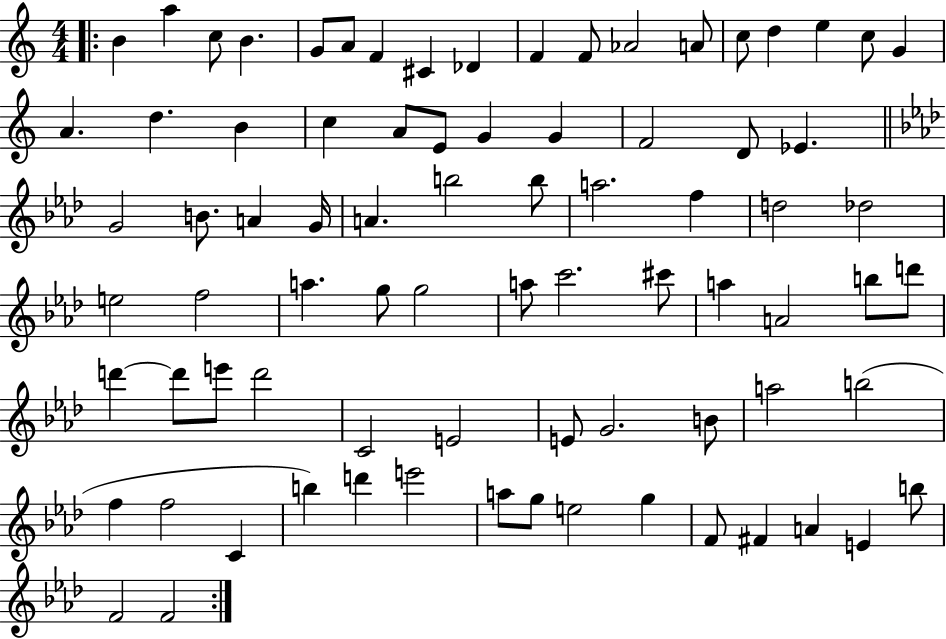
X:1
T:
M:4/4
L:1/8
K:C
|: B2 a2 c B3 | G A F2 ^C2 _D2 | F2 F _A4 =A | c d2 e2 c G2 |
A3 d3 B2 | c2 A E G2 G2 | F4 D _E3 ||
K:Ab
G4 =B3/2 =A2 G/2 | =A3 =b4 =b | =a6 f2 | =d4 _d4 |
=e4 f4 | =a3 g g4 | =a c'6 ^c' | =a2 =A4 =b =d' |
=d'2- =d' =e' =d'4 | C4 =E4 | =E G6 =B | =a4 (=b4 |
f2 f4 C2 | =b2) =d'2 =e'4 | =a g =e4 g2 | F ^F2 =A2 =E2 =b |
F4 F4 :|